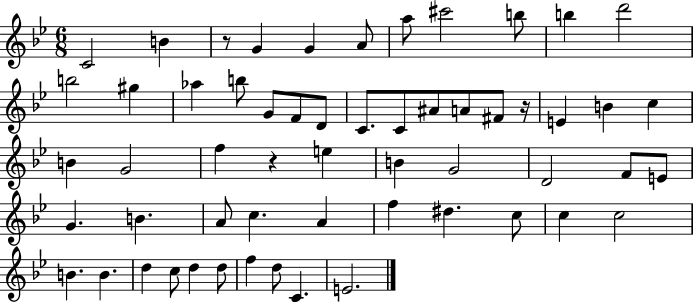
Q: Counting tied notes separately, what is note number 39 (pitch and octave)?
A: A4